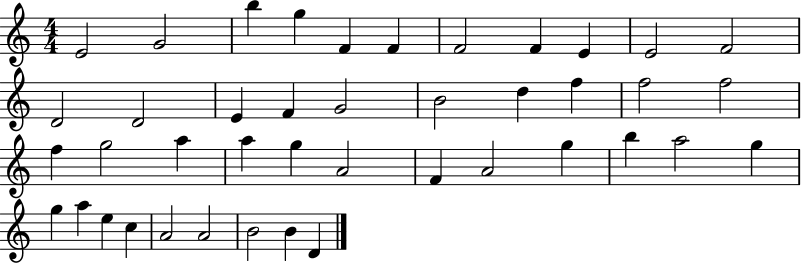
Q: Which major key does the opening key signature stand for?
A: C major